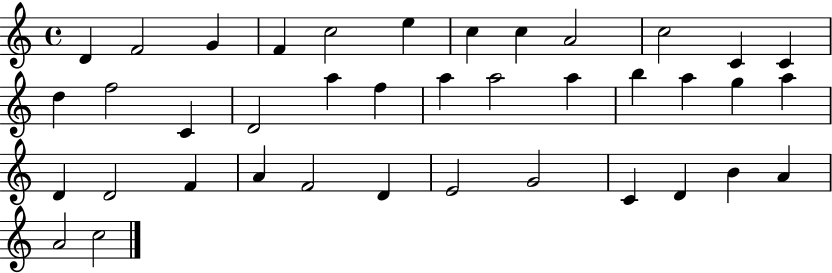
D4/q F4/h G4/q F4/q C5/h E5/q C5/q C5/q A4/h C5/h C4/q C4/q D5/q F5/h C4/q D4/h A5/q F5/q A5/q A5/h A5/q B5/q A5/q G5/q A5/q D4/q D4/h F4/q A4/q F4/h D4/q E4/h G4/h C4/q D4/q B4/q A4/q A4/h C5/h